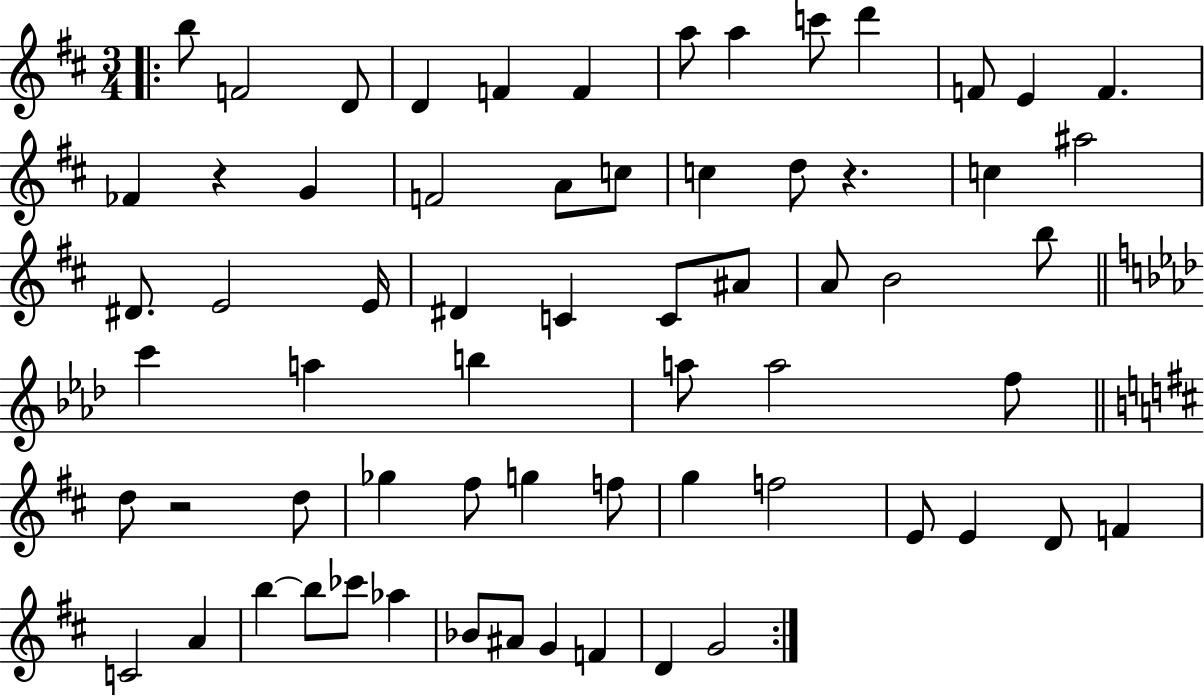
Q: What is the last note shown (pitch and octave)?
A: G4